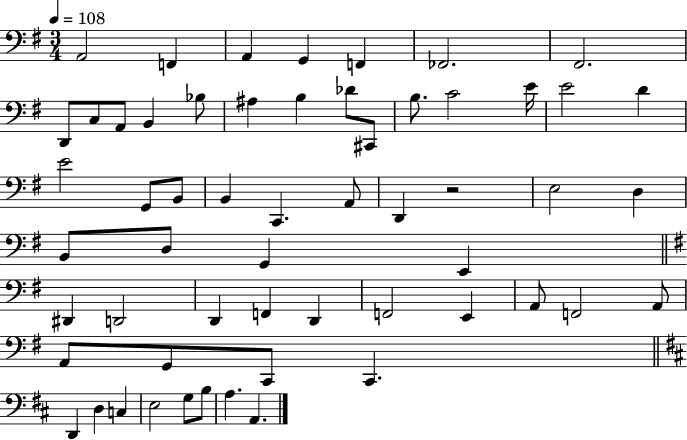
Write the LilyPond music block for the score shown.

{
  \clef bass
  \numericTimeSignature
  \time 3/4
  \key g \major
  \tempo 4 = 108
  a,2 f,4 | a,4 g,4 f,4 | fes,2. | fis,2. | \break d,8 c8 a,8 b,4 bes8 | ais4 b4 des'8 cis,8 | b8. c'2 e'16 | e'2 d'4 | \break e'2 g,8 b,8 | b,4 c,4. a,8 | d,4 r2 | e2 d4 | \break b,8 d8 g,4 e,4 | \bar "||" \break \key e \minor dis,4 d,2 | d,4 f,4 d,4 | f,2 e,4 | a,8 f,2 a,8 | \break a,8 g,8 c,8 c,4. | \bar "||" \break \key d \major d,4 d4 c4 | e2 g8 b8 | a4. a,4. | \bar "|."
}